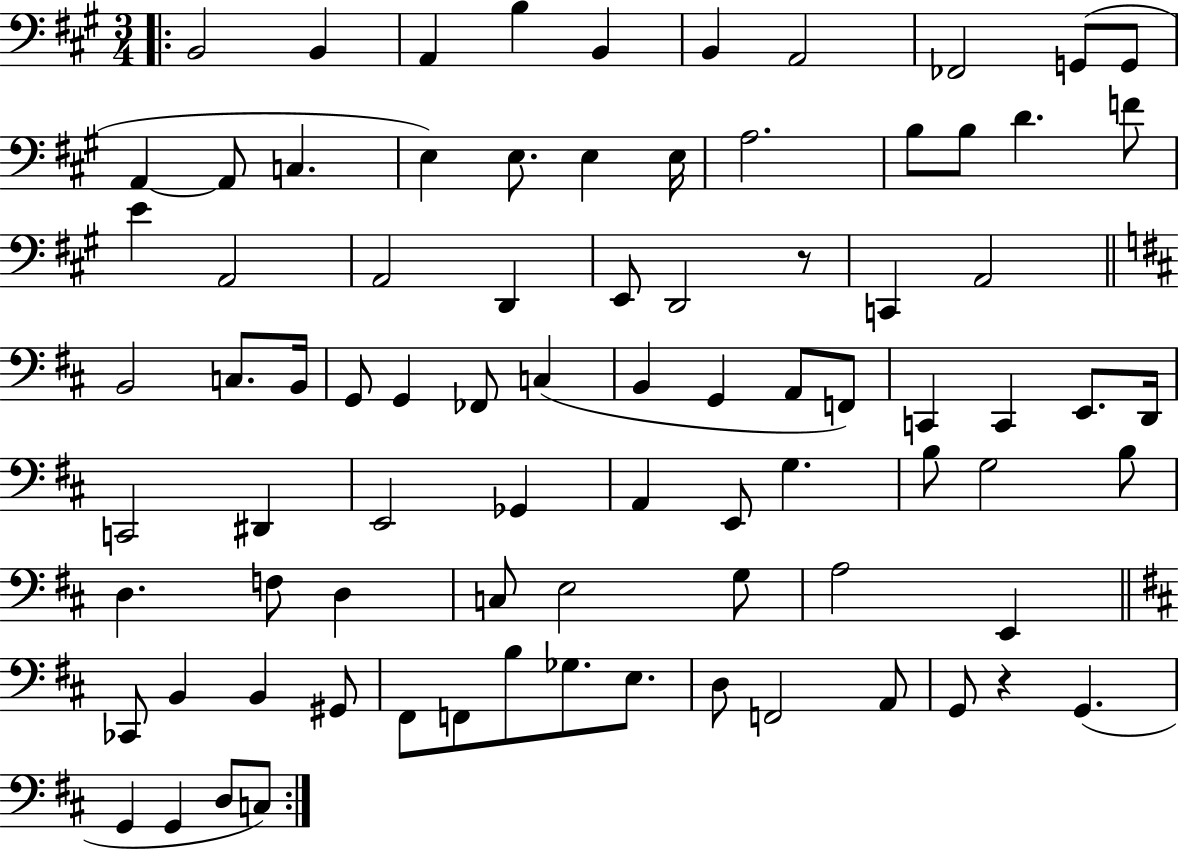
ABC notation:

X:1
T:
M:3/4
L:1/8
K:A clef=bass
|: B,,4 B,,2 | A,,2 B,2 B,,2 | B,,2 A,,4 | _F,,4 (=G,, =G,, |
A,,2- A,, =C,3 | E,2) E,3/2 E,2 E,/2 | A,6 | B, B, D3 =F |
E2 A,,4 | A,,4 D,,2 | E,, D,,4 z | =C,,2 A,,4 ||
K:Bm clef=bass
B,,4 =C,3/2 B,,/2 | G,, G,,2 _F,, (=C,2 | B,,2 G,,2 A,, =F,,) | =C,,2 =C,,2 E,,3/2 D,,/2 |
=C,,4 ^D,,2 | E,,4 _G,,2 | A,,2 E,, G,3 | B, G,4 B, |
D,3 =F, D,2 | =C, E,4 G, | A,4 E,,2 ||
K:D clef=bass
_C,, B,,2 B,,2 ^G,, | F,, =F,, B, _G,3/2 E,3/2 | D, =F,,4 A,, | G,, z2 (G,,3 |
G,,2 G,,2 D, =C,) :|